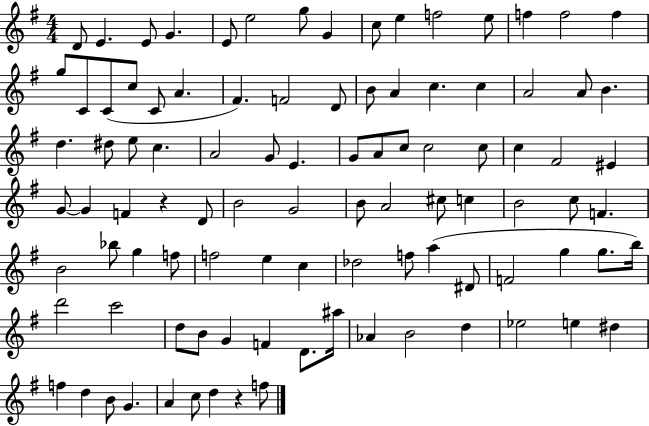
X:1
T:
M:4/4
L:1/8
K:G
D E3 E G3 | E e4 g G2 | c e2 =f4 e | =f2 =f4 =f2 |
g C (C c C A3 | F3) =F4 D | B A2 c3 c2 | A4 A B3 |
d3 ^d e c3 | A4 G E3 | G A c c4 c | c2 F4 ^E2 |
G- G2 =F2 z2 D | B4 G4 | B A4 ^c =c2 | B4 c =F3 |
B4 _b g2 =f | =f4 e2 c2 | _d4 =f (a2 ^D | =F4 g2 g3/2 b/2) |
d'4 c'4 | d B G2 =F2 D3/2 ^a/2 | _A2 B4 d2 | _e4 =e2 ^d2 |
=f2 d2 B G3 | A2 c d2 z2 =f |]